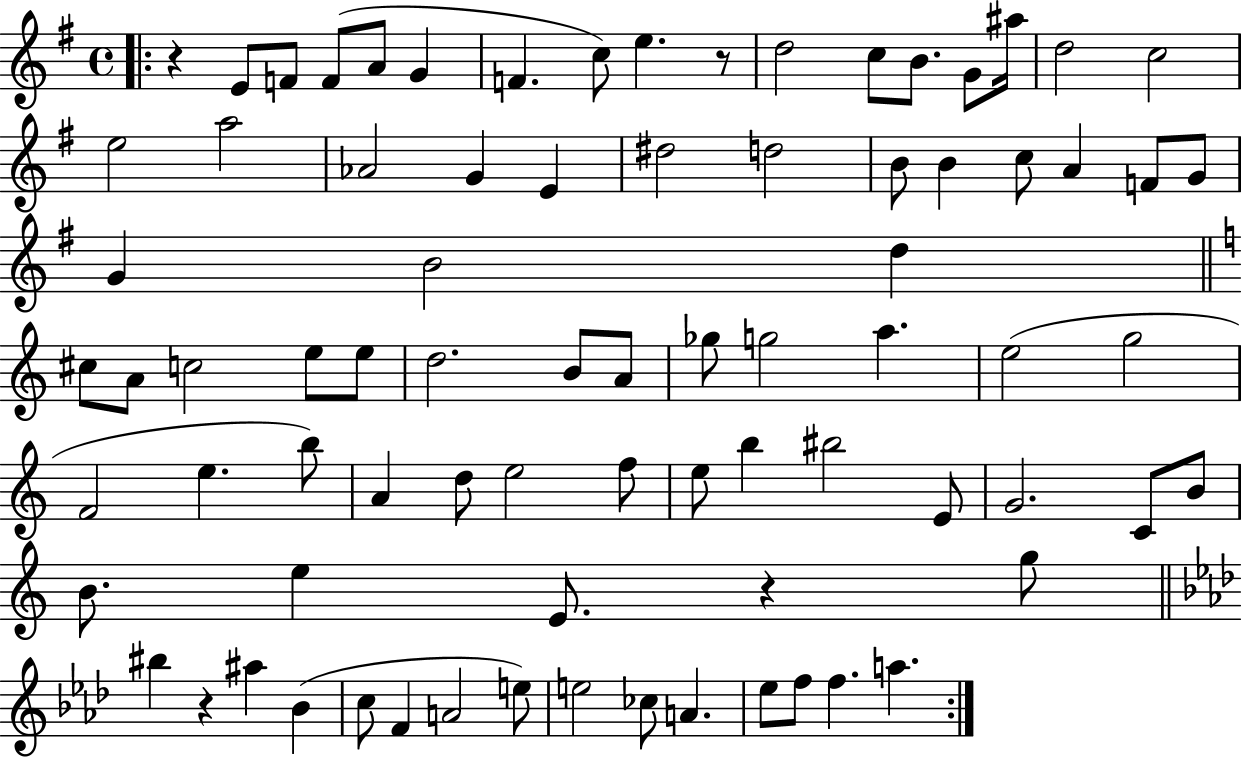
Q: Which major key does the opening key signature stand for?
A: G major